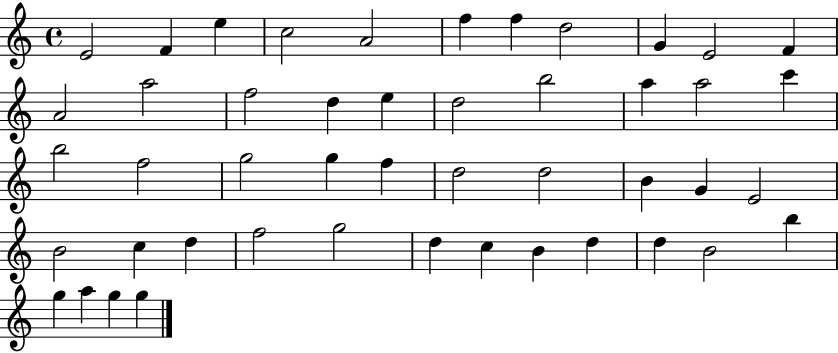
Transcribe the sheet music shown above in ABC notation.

X:1
T:
M:C
L:1/8
K:C
E4 F2 e2 | c4 A4 | f2 f2 d4 | G2 E4 F2 |
A4 a4 | f4 d2 e2 | d4 b4 | a2 a4 c'2 |
b4 f4 | g4 g2 f2 | d4 d4 | B2 G2 E4 |
B4 c2 d2 | f4 g4 | d2 c2 B2 d2 | d2 B4 b2 |
g2 a2 g2 g2 |]